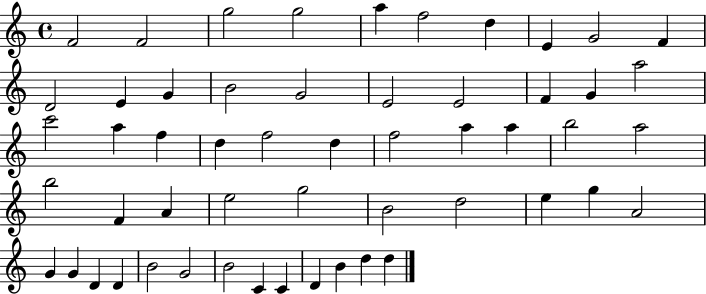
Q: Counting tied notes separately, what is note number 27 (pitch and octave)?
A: F5